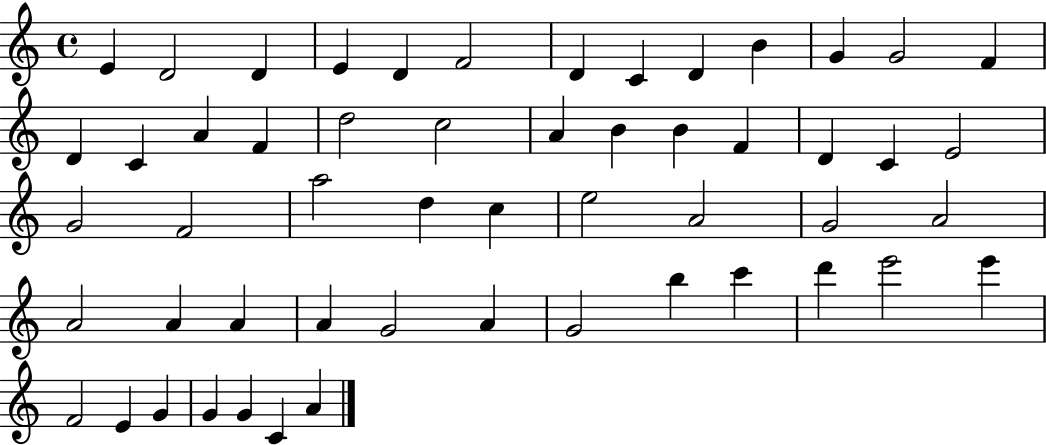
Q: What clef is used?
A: treble